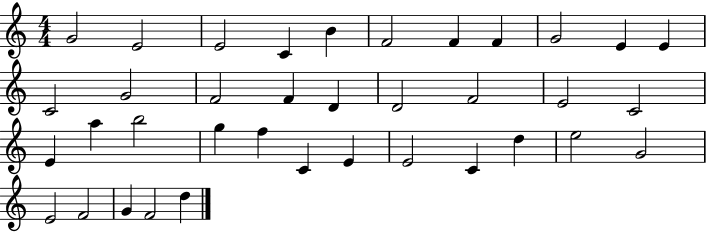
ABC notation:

X:1
T:
M:4/4
L:1/8
K:C
G4 E4 | E4 C2 B2 | F4 F2 F2 | G4 E2 E2 |
C4 G4 | F4 F2 D2 | D4 F4 | E4 C4 |
E2 a2 b4 | g2 f2 C2 E2 | E4 C2 d2 | e4 G4 |
E4 F4 | G2 F4 d2 |]